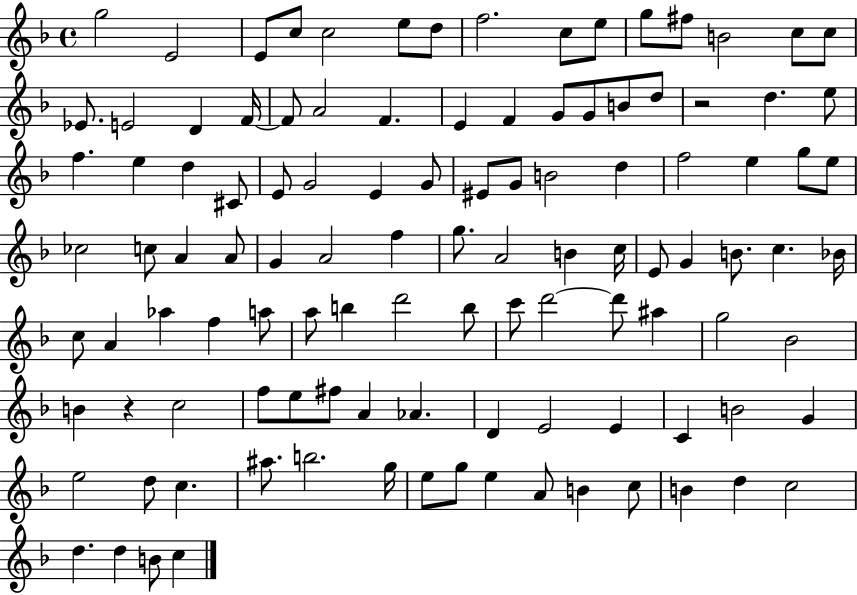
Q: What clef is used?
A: treble